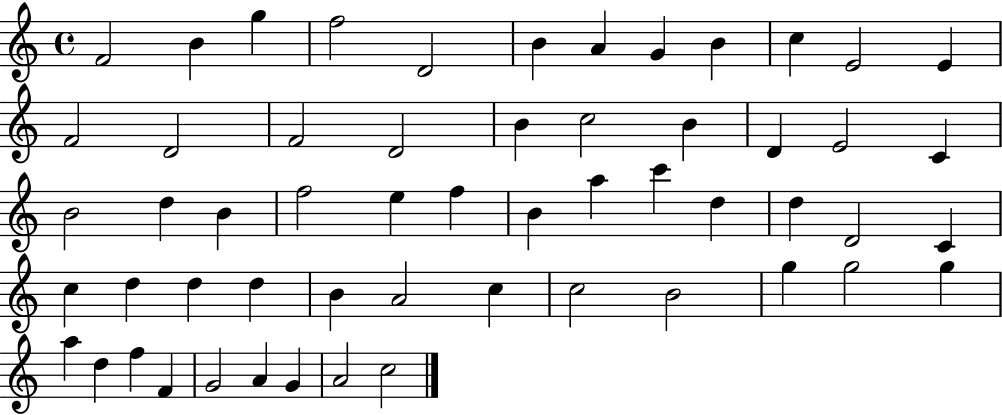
{
  \clef treble
  \time 4/4
  \defaultTimeSignature
  \key c \major
  f'2 b'4 g''4 | f''2 d'2 | b'4 a'4 g'4 b'4 | c''4 e'2 e'4 | \break f'2 d'2 | f'2 d'2 | b'4 c''2 b'4 | d'4 e'2 c'4 | \break b'2 d''4 b'4 | f''2 e''4 f''4 | b'4 a''4 c'''4 d''4 | d''4 d'2 c'4 | \break c''4 d''4 d''4 d''4 | b'4 a'2 c''4 | c''2 b'2 | g''4 g''2 g''4 | \break a''4 d''4 f''4 f'4 | g'2 a'4 g'4 | a'2 c''2 | \bar "|."
}